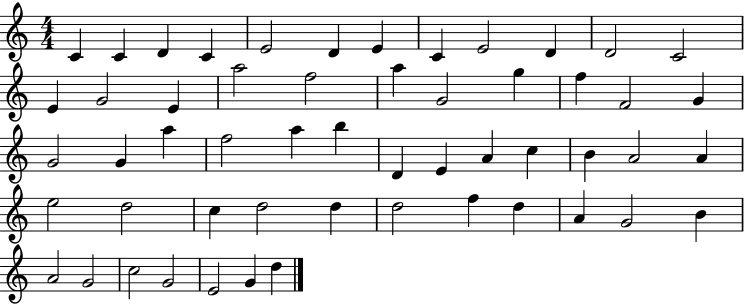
X:1
T:
M:4/4
L:1/8
K:C
C2 C2 D2 C2 | E4 D2 E2 | C2 E4 D2 | D4 C4 |
E2 G4 E2 | a4 f4 | a2 G4 g2 | f2 F4 G2 |
G4 G2 a2 | f4 a2 b2 | D2 E2 A2 c2 | B2 A4 A2 |
e4 d4 | c2 d4 d2 | d4 f2 d2 | A2 G4 B2 |
A4 G4 | c4 G4 | E4 G2 d2 |]